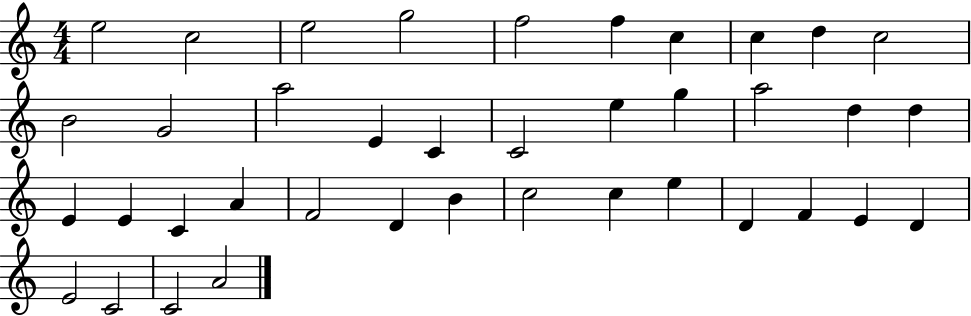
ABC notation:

X:1
T:
M:4/4
L:1/8
K:C
e4 c4 | e4 g4 | f4 f2 c2 | c2 d2 c4 |
B4 G4 | a4 E2 C2 | C4 e2 g2 | a4 d2 d2 |
E2 E2 C2 A2 | F4 D2 B2 | c4 c2 e2 | D2 F2 E2 D2 |
E4 C4 | C4 A4 |]